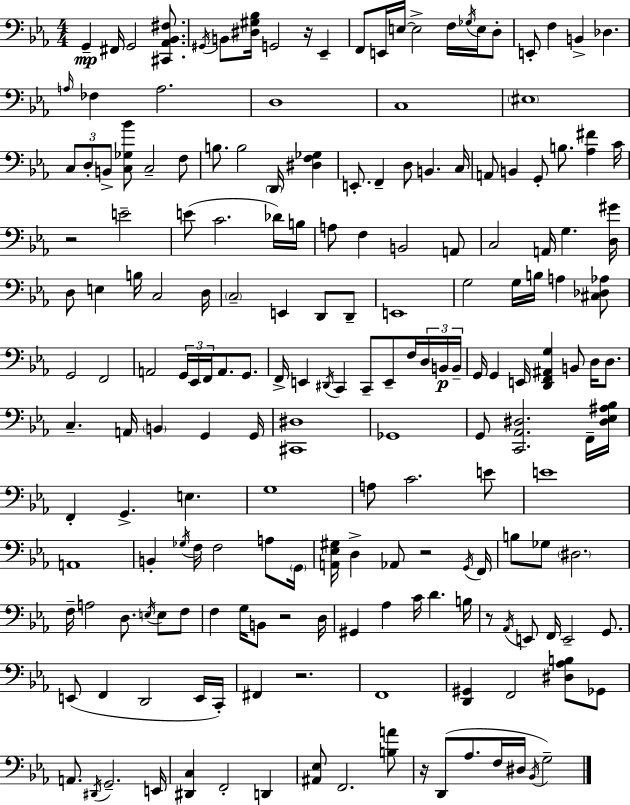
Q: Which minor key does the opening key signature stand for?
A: C minor